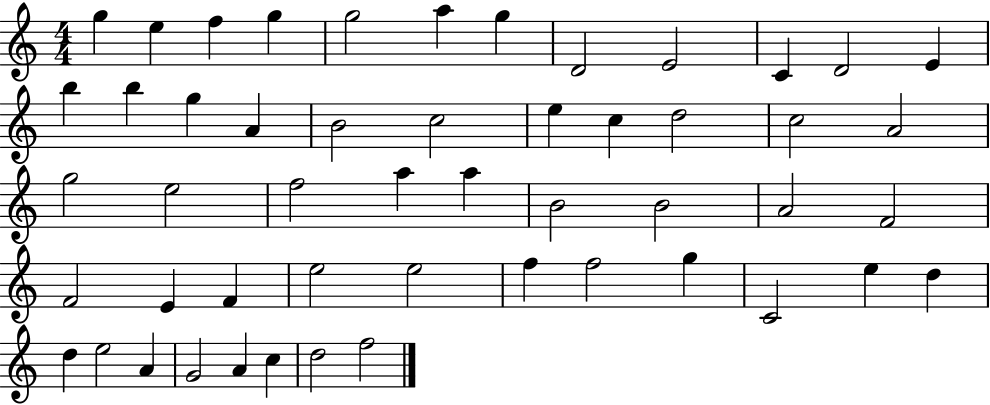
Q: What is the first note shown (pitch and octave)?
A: G5